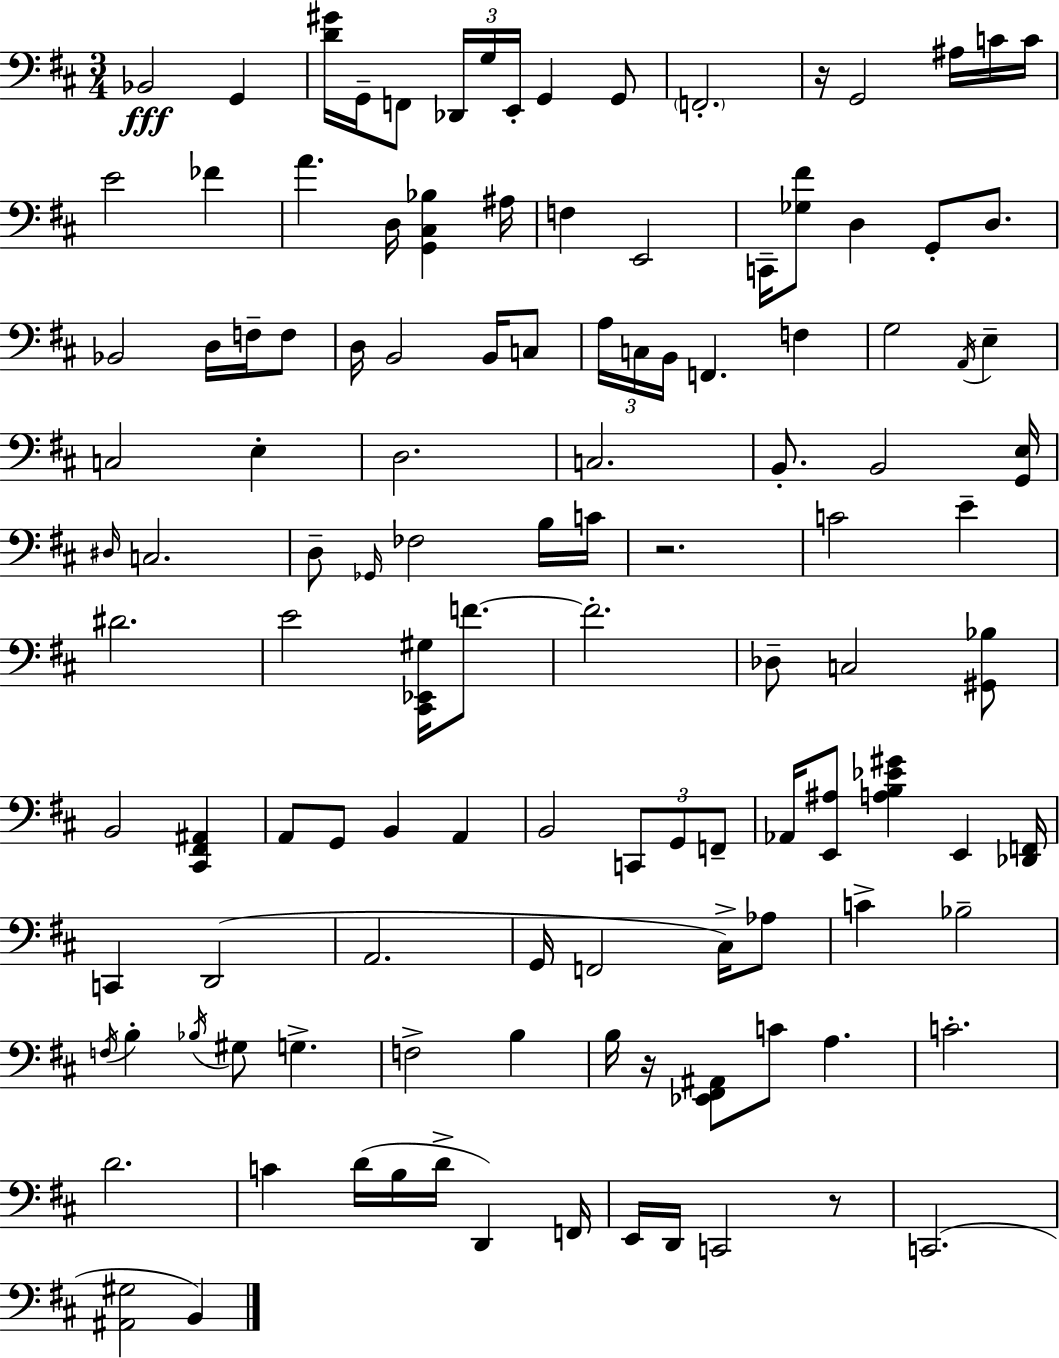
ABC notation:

X:1
T:
M:3/4
L:1/8
K:D clef=bass
!fff!_B,,4 G,,2 | [D^G]/2 !tenuto!=G,,/2 =F,, (3_D,,/2 =G,/2 .E,,/2 =G,,2 =G,, | .=F,,6 | z/2 G,,4 ^A,/2 =C/2 =C/2 |
E4 _F2 | A3 D,/2 [G,,C,_B,]2 ^A,/2 | =F,2 E,,4 | !tenuto!=C,,/2 [_G,F] D,2 .=G,, D,3/2 |
_B,,4 D,/2 !tenuto!=F,/2 =F, | D,/2 B,,4 B,,/2 =C, | (3A,/2 =C,/2 B,,/2 =F,,3 =F,2 | G,4 {/A,,/2} !tenuto!E,2 |
=C,4 .E,2 | D,6 | =C,6 | .B,,3/2 B,,4 [G,,E,]/2 |
{^D,/2} =C,6 | !tenuto!D, {_G,,/2} _F,4 B,/2 =C/2 | z6 | =C4 !tenuto!E2 |
^D6 | E4 [C,,_E,,^G,]/2 =F3/2- | .=F6 | !tenuto!_D, =C,4 [^G,,_B,] |
B,,4 [C,,F,,^A,,]2 | A,, G,, B,,2 A,,2 | B,,4 (3=C,, G,, !tenuto!=F,, | _A,,/2 [E,,^A,] [=A,B,_E^G]2 =E,,2 [_D,,=F,,]/2 |
=C,,2 (D,,4 | A,,6 | G,,/2 =F,,4 !accent!C,/2) _A, | !accent!=C2 !tenuto!_B,4 |
{/=F,/2} .B,2 {/_B,/2} ^G, !accent!=G,3 | !accent!=F,4 B,2 | B,/2 z/2 [_E,,F,,^A,,] =C =A,3 | .=C6 |
D6 | =C2 (D/2 B,/2 !accent!D/2 D,,2) =F,,/2 | E,,/2 D,,/2 =C,,4 z | (=C,,6 |
[^A,,^G,]4 B,,2) |]